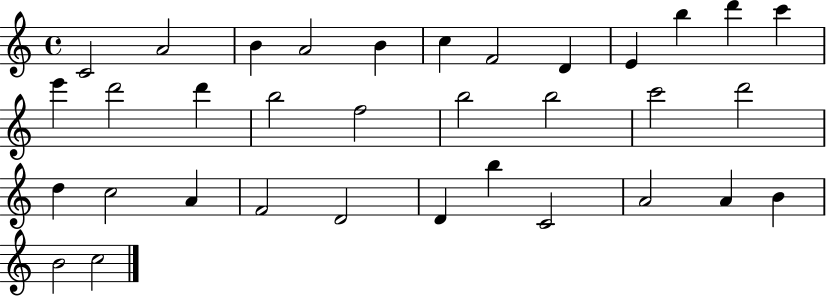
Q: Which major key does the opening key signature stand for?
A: C major